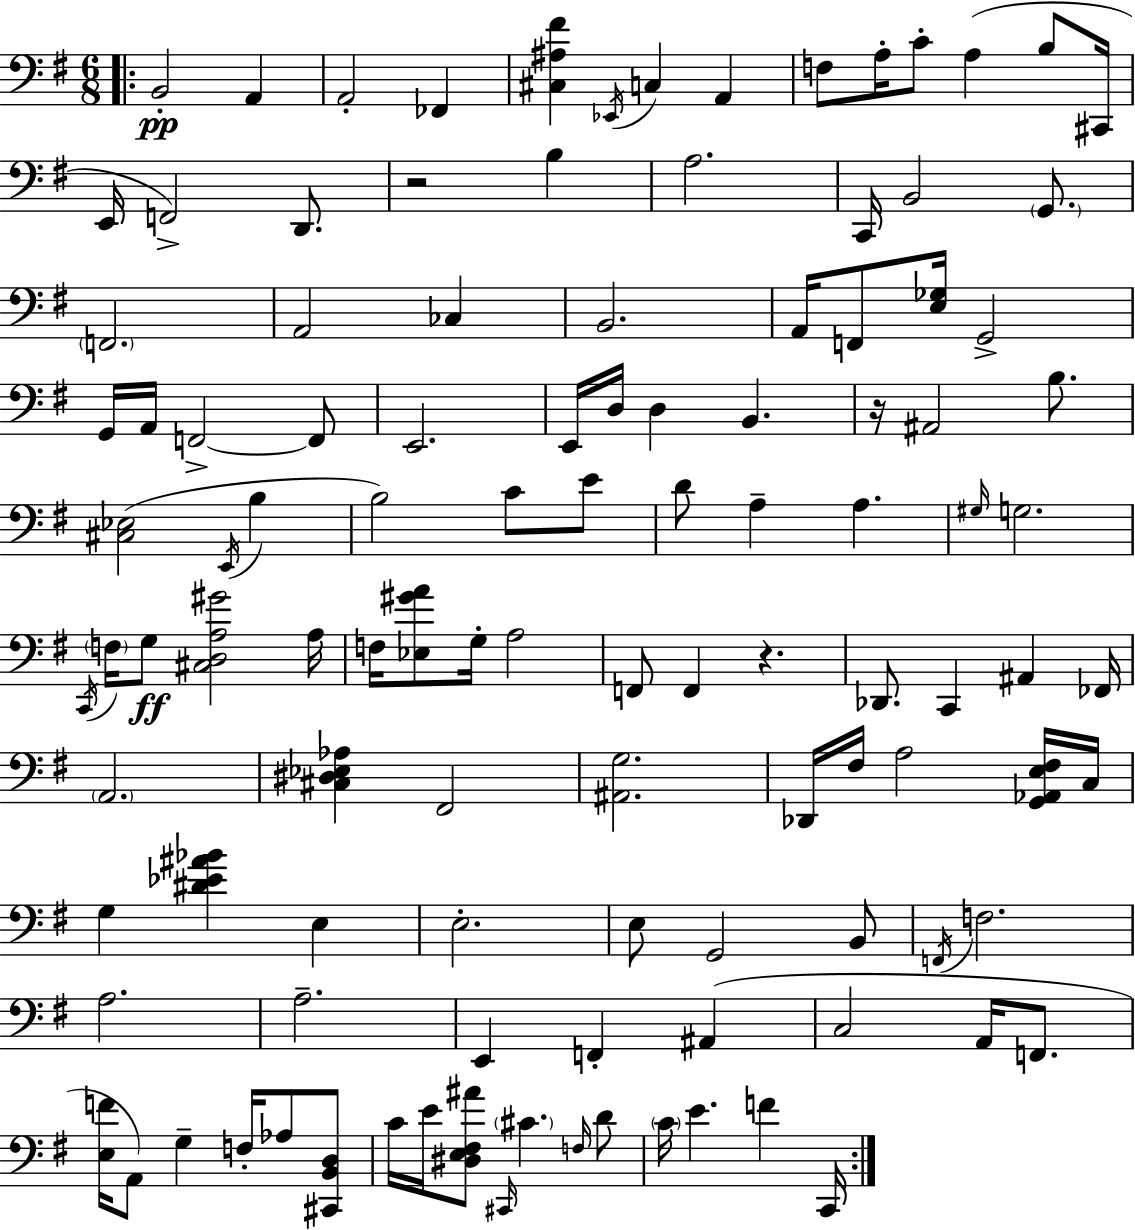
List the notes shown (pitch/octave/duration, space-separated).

B2/h A2/q A2/h Fb2/q [C#3,A#3,F#4]/q {Eb2/s} C3/q A2/q F3/e A3/s C4/e A3/q B3/e C#2/s E2/s F2/h D2/e. R/h B3/q A3/h. C2/s B2/h G2/e. F2/h. A2/h Cb3/q B2/h. A2/s F2/e [E3,Gb3]/s G2/h G2/s A2/s F2/h F2/e E2/h. E2/s D3/s D3/q B2/q. R/s A#2/h B3/e. [C#3,Eb3]/h {E2/s} B3/q B3/h C4/e E4/e D4/e A3/q A3/q. {G#3/s} G3/h. {C2/s} F3/s G3/e [C#3,D3,A3,G#4]/h A3/s F3/s [Eb3,G#4,A4]/e G3/s A3/h F2/e F2/q R/q. Db2/e. C2/q A#2/q Fb2/s A2/h. [C#3,D#3,Eb3,Ab3]/q F#2/h [A#2,G3]/h. Db2/s F#3/s A3/h [G2,Ab2,E3,F#3]/s C3/s G3/q [D#4,Eb4,A#4,Bb4]/q E3/q E3/h. E3/e G2/h B2/e {F2/s} F3/h. A3/h. A3/h. E2/q F2/q A#2/q C3/h A2/s F2/e. [E3,F4]/s A2/e G3/q F3/s Ab3/e [C#2,B2,D3]/e C4/s E4/s [D#3,E3,F#3,A#4]/e {C#2/s} C#4/q. {F3/s} D4/e C4/s E4/q. F4/q C2/s